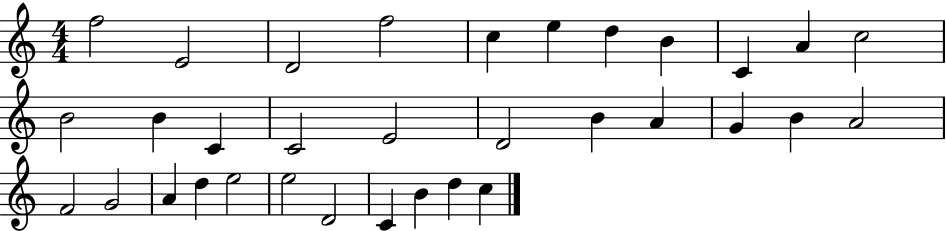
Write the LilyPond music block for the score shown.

{
  \clef treble
  \numericTimeSignature
  \time 4/4
  \key c \major
  f''2 e'2 | d'2 f''2 | c''4 e''4 d''4 b'4 | c'4 a'4 c''2 | \break b'2 b'4 c'4 | c'2 e'2 | d'2 b'4 a'4 | g'4 b'4 a'2 | \break f'2 g'2 | a'4 d''4 e''2 | e''2 d'2 | c'4 b'4 d''4 c''4 | \break \bar "|."
}